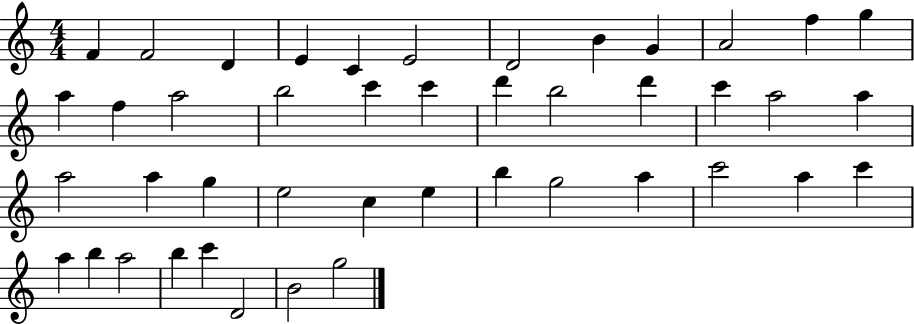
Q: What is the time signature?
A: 4/4